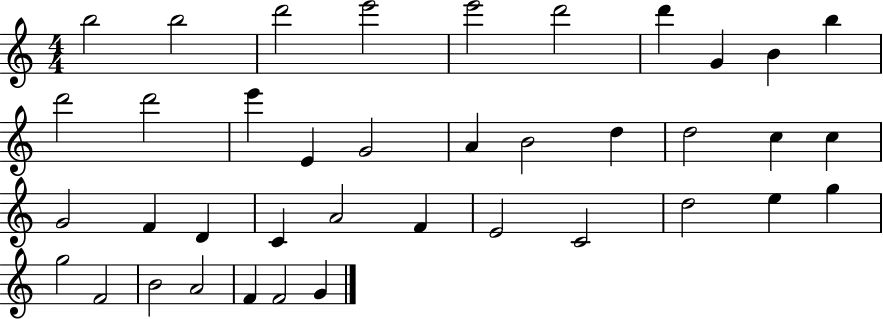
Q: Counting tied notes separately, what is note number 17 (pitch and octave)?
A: B4